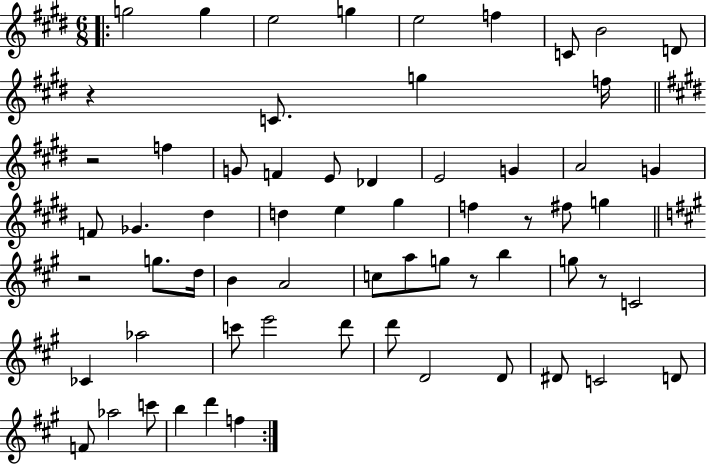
{
  \clef treble
  \numericTimeSignature
  \time 6/8
  \key e \major
  \repeat volta 2 { \bar ".|:" g''2 g''4 | e''2 g''4 | e''2 f''4 | c'8 b'2 d'8 | \break r4 c'8. g''4 f''16 | \bar "||" \break \key e \major r2 f''4 | g'8 f'4 e'8 des'4 | e'2 g'4 | a'2 g'4 | \break f'8 ges'4. dis''4 | d''4 e''4 gis''4 | f''4 r8 fis''8 g''4 | \bar "||" \break \key a \major r2 g''8. d''16 | b'4 a'2 | c''8 a''8 g''8 r8 b''4 | g''8 r8 c'2 | \break ces'4 aes''2 | c'''8 e'''2 d'''8 | d'''8 d'2 d'8 | dis'8 c'2 d'8 | \break f'8 aes''2 c'''8 | b''4 d'''4 f''4 | }
}